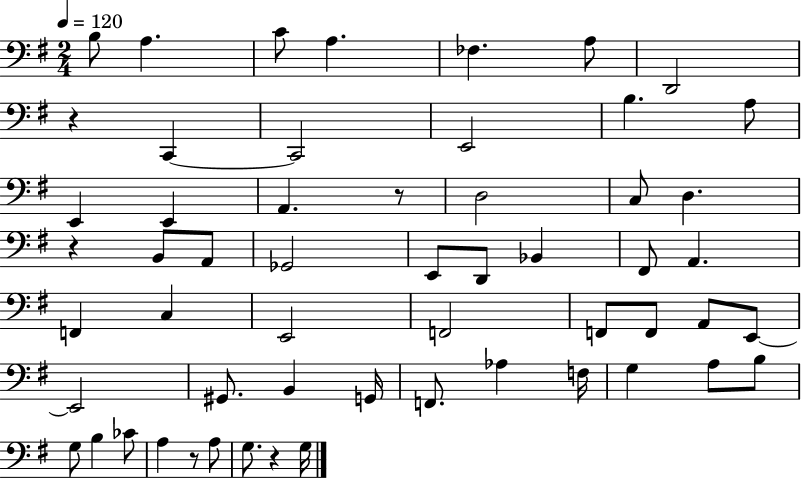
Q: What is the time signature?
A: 2/4